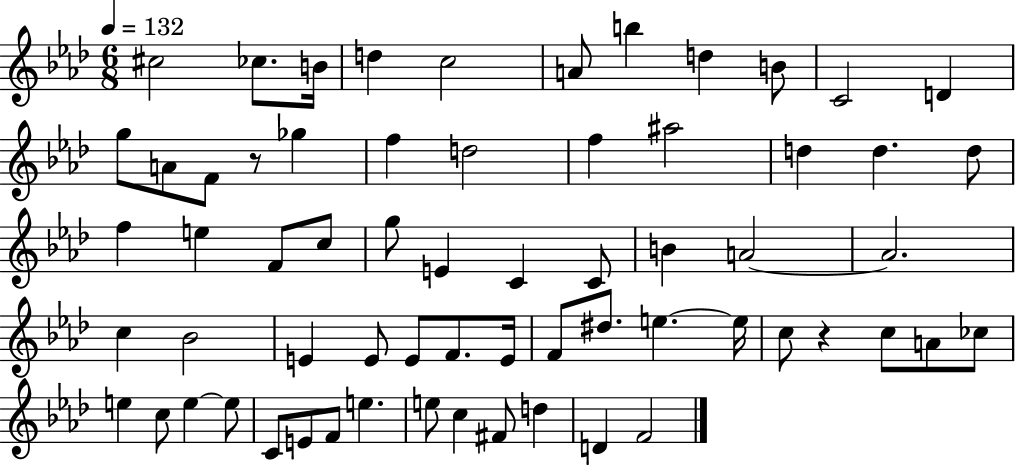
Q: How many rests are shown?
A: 2